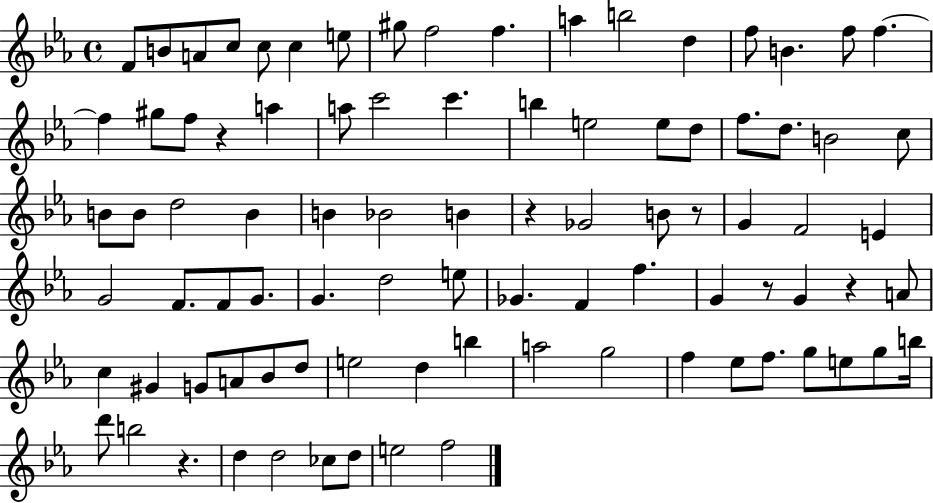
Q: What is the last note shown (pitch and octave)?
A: F5